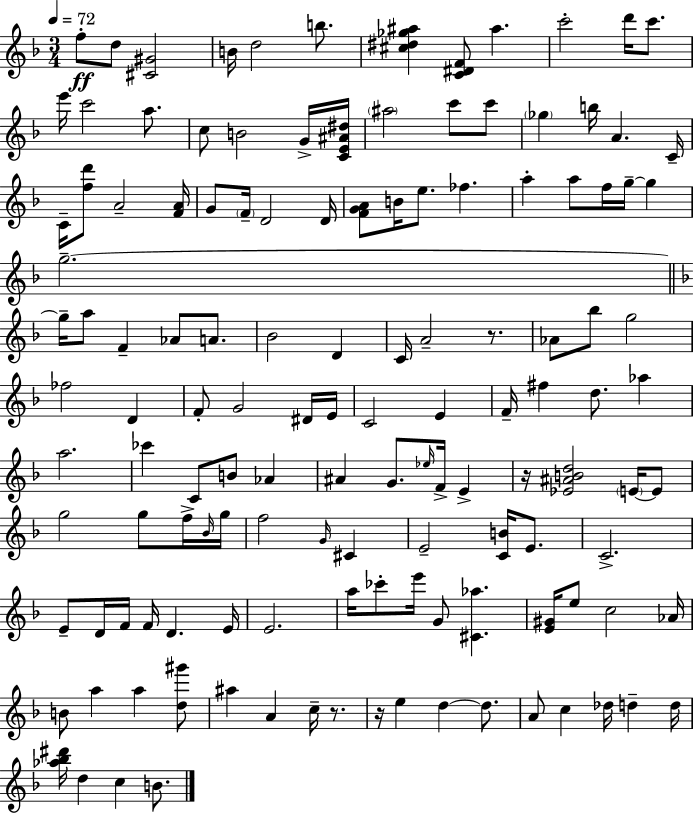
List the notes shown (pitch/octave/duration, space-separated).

F5/e D5/e [C#4,G#4]/h B4/s D5/h B5/e. [C#5,D#5,Gb5,A#5]/q [C4,D#4,F4]/e A#5/q. C6/h D6/s C6/e. E6/s C6/h A5/e. C5/e B4/h G4/s [C4,E4,A#4,D#5]/s A#5/h C6/e C6/e Gb5/q B5/s A4/q. C4/s C4/s [F5,D6]/e A4/h [F4,A4]/s G4/e F4/s D4/h D4/s [F4,G4,A4]/e B4/s E5/e. Fb5/q. A5/q A5/e F5/s G5/s G5/q G5/h. G5/s A5/e F4/q Ab4/e A4/e. Bb4/h D4/q C4/s A4/h R/e. Ab4/e Bb5/e G5/h Fb5/h D4/q F4/e G4/h D#4/s E4/s C4/h E4/q F4/s F#5/q D5/e. Ab5/q A5/h. Cb6/q C4/e B4/e Ab4/q A#4/q G4/e. {Eb5/s} F4/s E4/q R/s [Eb4,A#4,B4,D5]/h E4/s E4/e G5/h G5/e F5/s {Bb4/s} G5/s F5/h {G4/s} C#4/q E4/h [C4,B4]/s E4/e. C4/h. E4/e D4/s F4/s F4/s D4/q. E4/s E4/h. A5/s Cb6/e E6/s G4/e [C#4,Ab5]/q. [E4,G#4]/s E5/e C5/h Ab4/s B4/e A5/q A5/q [D5,G#6]/e A#5/q A4/q C5/s R/e. R/s E5/q D5/q D5/e. A4/e C5/q Db5/s D5/q D5/s [Ab5,Bb5,D#6]/s D5/q C5/q B4/e.